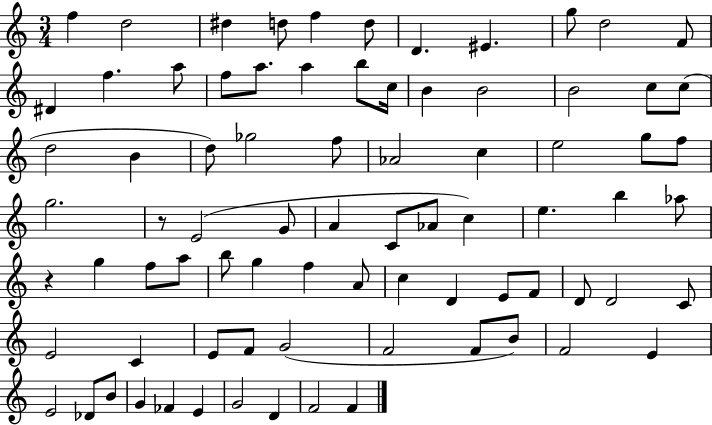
{
  \clef treble
  \numericTimeSignature
  \time 3/4
  \key c \major
  f''4 d''2 | dis''4 d''8 f''4 d''8 | d'4. eis'4. | g''8 d''2 f'8 | \break dis'4 f''4. a''8 | f''8 a''8. a''4 b''8 c''16 | b'4 b'2 | b'2 c''8 c''8( | \break d''2 b'4 | d''8) ges''2 f''8 | aes'2 c''4 | e''2 g''8 f''8 | \break g''2. | r8 e'2( g'8 | a'4 c'8 aes'8 c''4) | e''4. b''4 aes''8 | \break r4 g''4 f''8 a''8 | b''8 g''4 f''4 a'8 | c''4 d'4 e'8 f'8 | d'8 d'2 c'8 | \break e'2 c'4 | e'8 f'8 g'2( | f'2 f'8 b'8) | f'2 e'4 | \break e'2 des'8 b'8 | g'4 fes'4 e'4 | g'2 d'4 | f'2 f'4 | \break \bar "|."
}